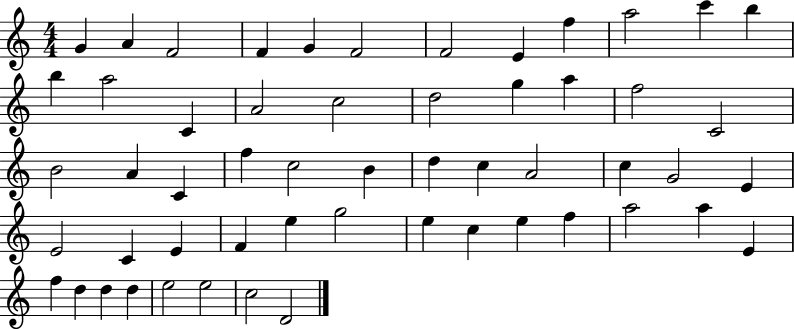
{
  \clef treble
  \numericTimeSignature
  \time 4/4
  \key c \major
  g'4 a'4 f'2 | f'4 g'4 f'2 | f'2 e'4 f''4 | a''2 c'''4 b''4 | \break b''4 a''2 c'4 | a'2 c''2 | d''2 g''4 a''4 | f''2 c'2 | \break b'2 a'4 c'4 | f''4 c''2 b'4 | d''4 c''4 a'2 | c''4 g'2 e'4 | \break e'2 c'4 e'4 | f'4 e''4 g''2 | e''4 c''4 e''4 f''4 | a''2 a''4 e'4 | \break f''4 d''4 d''4 d''4 | e''2 e''2 | c''2 d'2 | \bar "|."
}